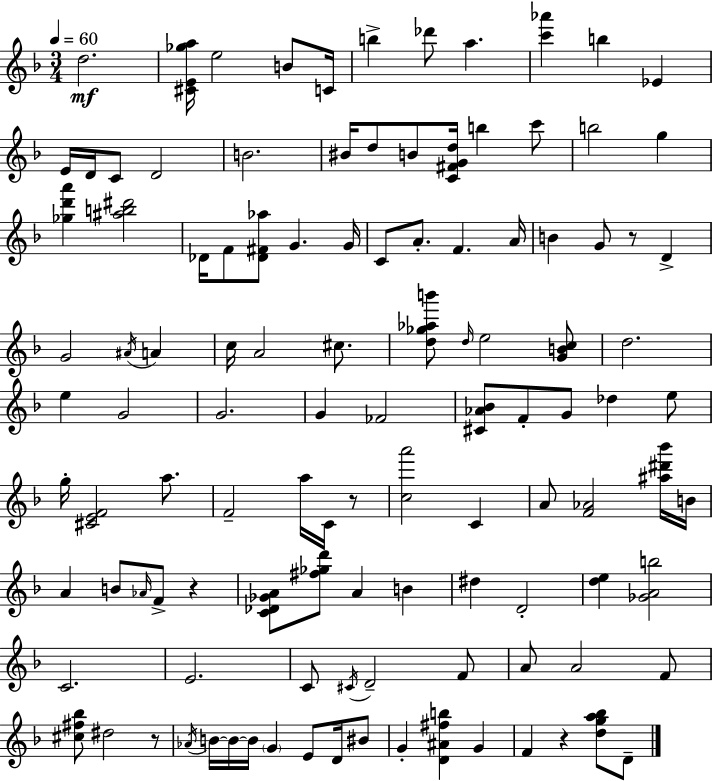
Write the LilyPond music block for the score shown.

{
  \clef treble
  \numericTimeSignature
  \time 3/4
  \key d \minor
  \tempo 4 = 60
  d''2.\mf | <cis' e' ges'' a''>16 e''2 b'8 c'16 | b''4-> des'''8 a''4. | <c''' aes'''>4 b''4 ees'4 | \break e'16 d'16 c'8 d'2 | b'2. | bis'16 d''8 b'8 <c' fis' g' d''>16 b''4 c'''8 | b''2 g''4 | \break <ges'' d''' a'''>4 <ais'' b'' dis'''>2 | des'16 f'8 <des' fis' aes''>8 g'4. g'16 | c'8 a'8.-. f'4. a'16 | b'4 g'8 r8 d'4-> | \break g'2 \acciaccatura { ais'16 } a'4 | c''16 a'2 cis''8. | <d'' ges'' aes'' b'''>8 \grace { d''16 } e''2 <g' b' c''>8 | d''2. | \break e''4 g'2 | g'2. | g'4 fes'2 | <cis' aes' bes'>8 f'8-. g'8 des''4 e''8 | \break g''16-. <cis' e' f'>2 a''8. | f'2-- a''16 c'16 r8 | <c'' a'''>2 c'4 | a'8 <f' aes'>2 <ais'' dis''' bes'''>16 b'16 | \break a'4 b'8 \grace { aes'16 } f'8-> r4 | <c' des' ges' a'>8 <fis'' ges'' d'''>8 a'4 b'4 | dis''4 d'2-. | <d'' e''>4 <ges' a' b''>2 | \break c'2. | e'2. | c'8 \acciaccatura { cis'16 } d'2-- f'8 | a'8 a'2 f'8 | \break <cis'' fis'' bes''>8 dis''2 r8 | \acciaccatura { aes'16 } b'16~ b'16~ b'16 \parenthesize g'4 e'8 d'16 bis'8 | g'4-. <d' ais' fis'' b''>4 g'4 | f'4 r4 <d'' g'' a'' bes''>8 d'8-- | \break \bar "|."
}